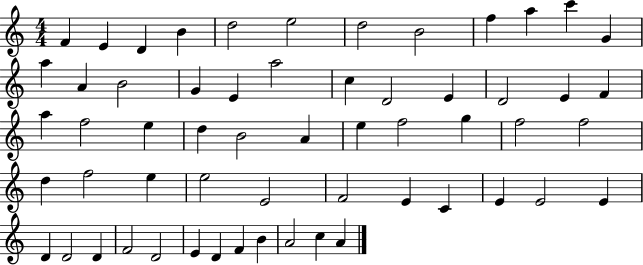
F4/q E4/q D4/q B4/q D5/h E5/h D5/h B4/h F5/q A5/q C6/q G4/q A5/q A4/q B4/h G4/q E4/q A5/h C5/q D4/h E4/q D4/h E4/q F4/q A5/q F5/h E5/q D5/q B4/h A4/q E5/q F5/h G5/q F5/h F5/h D5/q F5/h E5/q E5/h E4/h F4/h E4/q C4/q E4/q E4/h E4/q D4/q D4/h D4/q F4/h D4/h E4/q D4/q F4/q B4/q A4/h C5/q A4/q